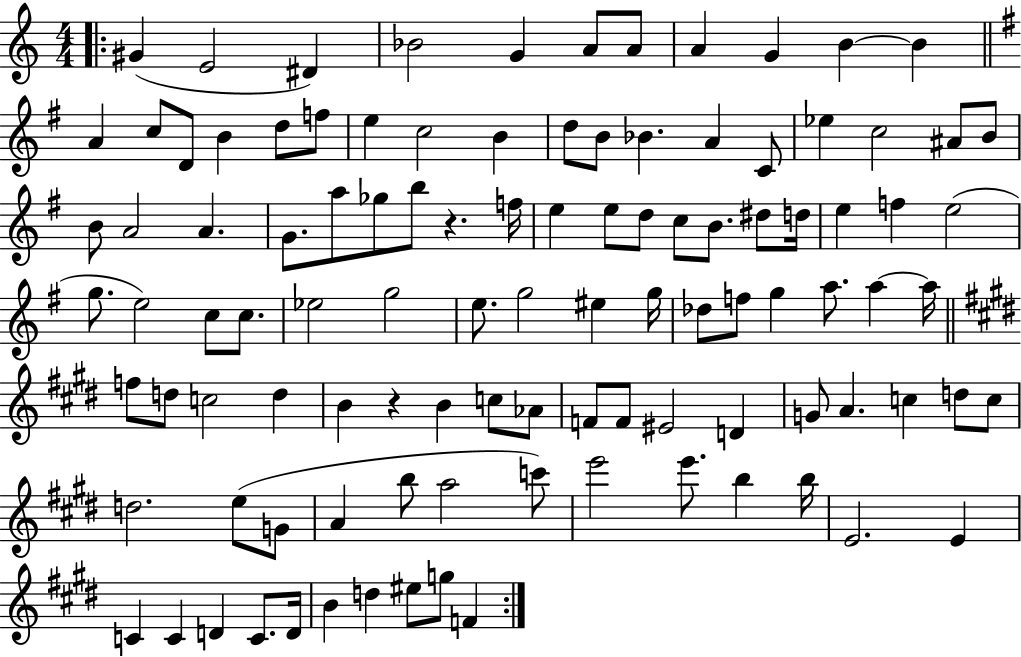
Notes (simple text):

G#4/q E4/h D#4/q Bb4/h G4/q A4/e A4/e A4/q G4/q B4/q B4/q A4/q C5/e D4/e B4/q D5/e F5/e E5/q C5/h B4/q D5/e B4/e Bb4/q. A4/q C4/e Eb5/q C5/h A#4/e B4/e B4/e A4/h A4/q. G4/e. A5/e Gb5/e B5/e R/q. F5/s E5/q E5/e D5/e C5/e B4/e. D#5/e D5/s E5/q F5/q E5/h G5/e. E5/h C5/e C5/e. Eb5/h G5/h E5/e. G5/h E#5/q G5/s Db5/e F5/e G5/q A5/e. A5/q A5/s F5/e D5/e C5/h D5/q B4/q R/q B4/q C5/e Ab4/e F4/e F4/e E#4/h D4/q G4/e A4/q. C5/q D5/e C5/e D5/h. E5/e G4/e A4/q B5/e A5/h C6/e E6/h E6/e. B5/q B5/s E4/h. E4/q C4/q C4/q D4/q C4/e. D4/s B4/q D5/q E#5/e G5/e F4/q